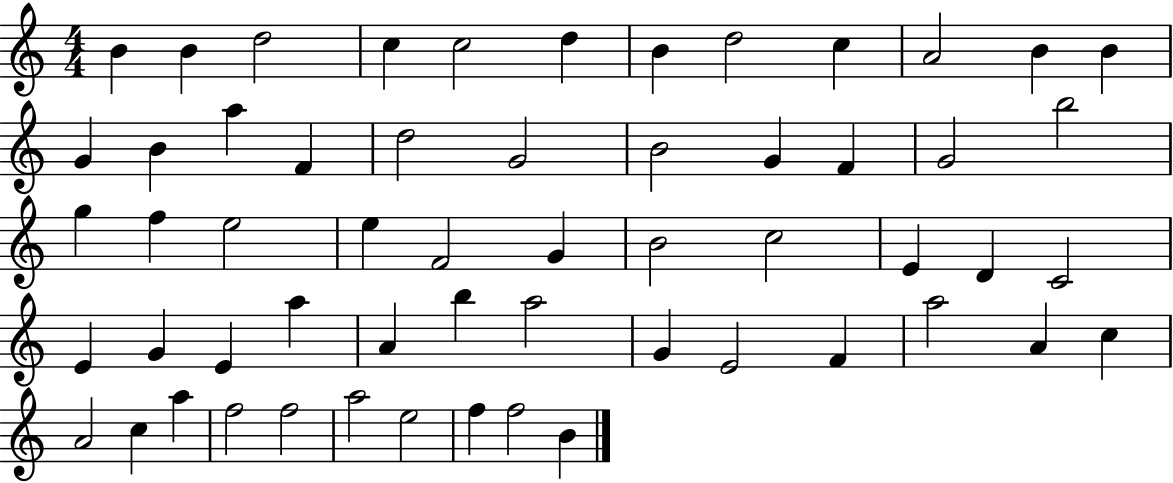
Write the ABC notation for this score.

X:1
T:
M:4/4
L:1/8
K:C
B2 B2 d4 | c2 c4 d2 | B2 d4 c2 | A4 B2 B2 |
G2 B2 a2 F2 | d4 G4 | B4 G2 F2 | G4 b4 |
g2 f2 e4 | e2 F4 G2 | B4 c4 | E2 D2 C4 |
E2 G2 E2 a2 | A2 b2 a4 | G2 E4 F2 | a4 A2 c2 |
A4 c2 a2 | f4 f4 | a4 e4 | f2 f4 B2 |]